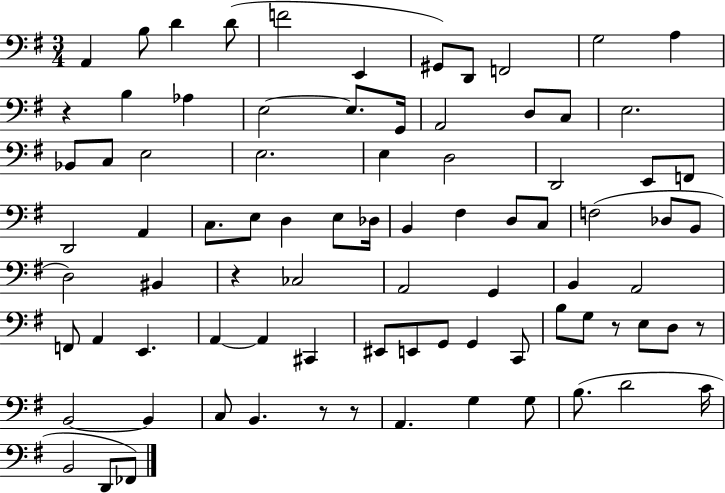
{
  \clef bass
  \numericTimeSignature
  \time 3/4
  \key g \major
  a,4 b8 d'4 d'8( | f'2 e,4 | gis,8) d,8 f,2 | g2 a4 | \break r4 b4 aes4 | e2~ e8. g,16 | a,2 d8 c8 | e2. | \break bes,8 c8 e2 | e2. | e4 d2 | d,2 e,8 f,8 | \break d,2 a,4 | c8. e8 d4 e8 des16 | b,4 fis4 d8 c8 | f2( des8 b,8 | \break d2) bis,4 | r4 ces2 | a,2 g,4 | b,4 a,2 | \break f,8 a,4 e,4. | a,4~ a,4 cis,4 | eis,8 e,8 g,8 g,4 c,8 | b8 g8 r8 e8 d8 r8 | \break b,2~ b,4 | c8 b,4. r8 r8 | a,4. g4 g8 | b8.( d'2 c'16 | \break b,2 d,8 fes,8) | \bar "|."
}